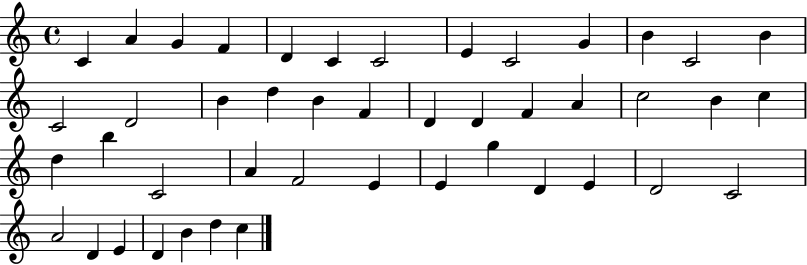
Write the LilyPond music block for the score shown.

{
  \clef treble
  \time 4/4
  \defaultTimeSignature
  \key c \major
  c'4 a'4 g'4 f'4 | d'4 c'4 c'2 | e'4 c'2 g'4 | b'4 c'2 b'4 | \break c'2 d'2 | b'4 d''4 b'4 f'4 | d'4 d'4 f'4 a'4 | c''2 b'4 c''4 | \break d''4 b''4 c'2 | a'4 f'2 e'4 | e'4 g''4 d'4 e'4 | d'2 c'2 | \break a'2 d'4 e'4 | d'4 b'4 d''4 c''4 | \bar "|."
}